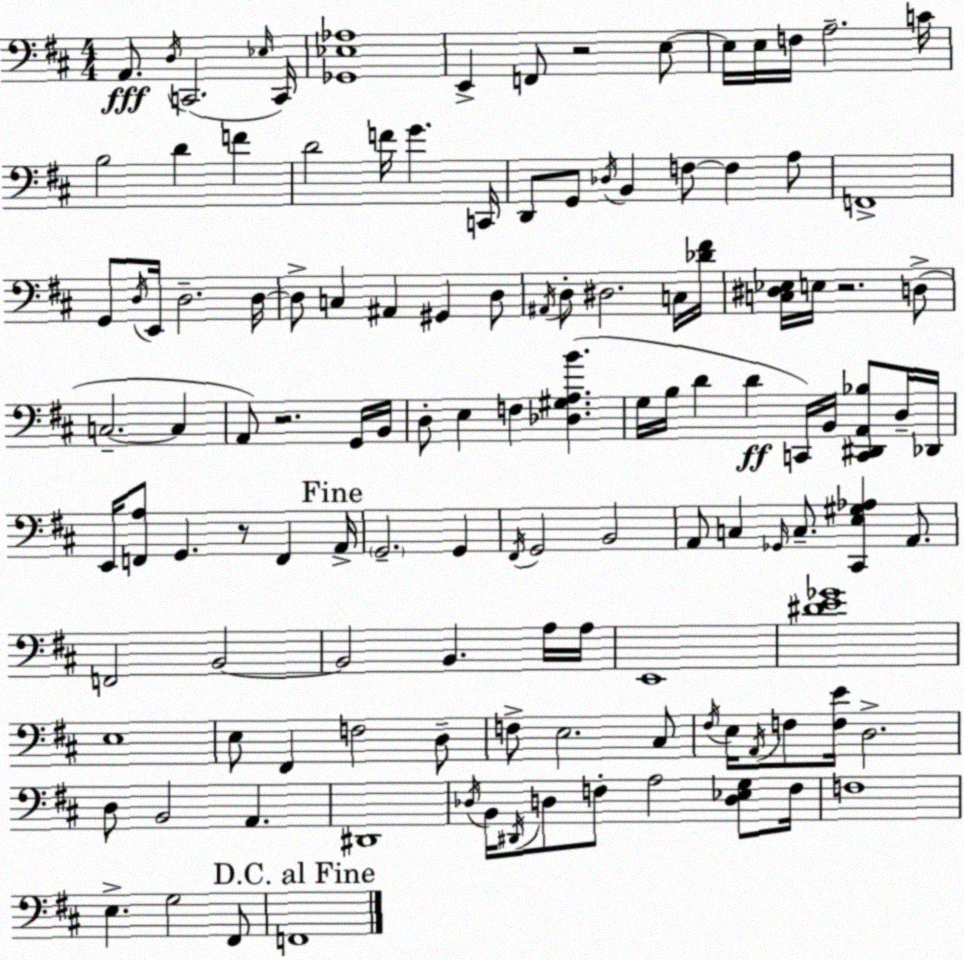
X:1
T:
M:4/4
L:1/8
K:D clef=bass
!fff!A,,3/2 {/D,/2} (=C,,6 {_E,/2} =C,,/2) | [_G,,_E,_A,]8 | !accent!E,,2 =F,, z4 E,- | E,/2 E,/2 =F,/2 !tenuto!A,6 =C/2 |
B,4 D2 =F2 | D4 =F/2 G3 =C,,/2 | D,, G,, {/_D,/2} B,,2 =F,- =F,2 A, | !accent!=F,,8 |
G,, {/D,/2} E,,/2 !tenuto!D,6 D,/2- | !accent!D, =C,2 ^A,,2 ^G,,2 D, | {/^A,,/2} .D, ^D,6 =C,/2 [_DF]/2 | [=C,^D,_E,]/2 =E,/2 z6 (!accent!=D, |
!tenuto!=C,6- =C,2 | A,,) z6 G,,/2 B,,/2 | .D, E,2 =F,2 ([_D,^G,A,B]3 | G,/2 B,/2 D2 !ff!D2 =C,,/2) B,,/2 [=C,,^D,,A,,_B,] !tenuto!=D,/2 _D,,/2 |
E,,/2 [=F,,A,] G,,3 z =F,,2 !accent!A,,/2 "^Fine"| !tenuto!G,,6 G,,2 | {/F,,/2} G,,4 B,,4 | A,, =C,2 {_G,,/2} !tenuto!=C,3/2 [^C,,E,^G,_A,]2 =A,,3/2 |
=F,,4 B,,4- | B,,4 B,,3 A,/2 A,/2 | E,,8 | [^DE_G]8 |
E,8 | E, F,,2 =F,4 !tenuto!D, | !accent!=F, E,6 C, | {/F,/2} E,/2 {/A,,/2} =F, [=F,E]/2 !accent!D,6 |
D, B,,4 A,,3 | ^D,,8 | {/_D,/2} B,,/2 {/^D,,/2} =D, .=F, A,4 [=D,_E,G,] =F,/2 | =F,8 |
!accent!E,3 G,4 F,, | =F,,8 "^D.C. al Fine"|]